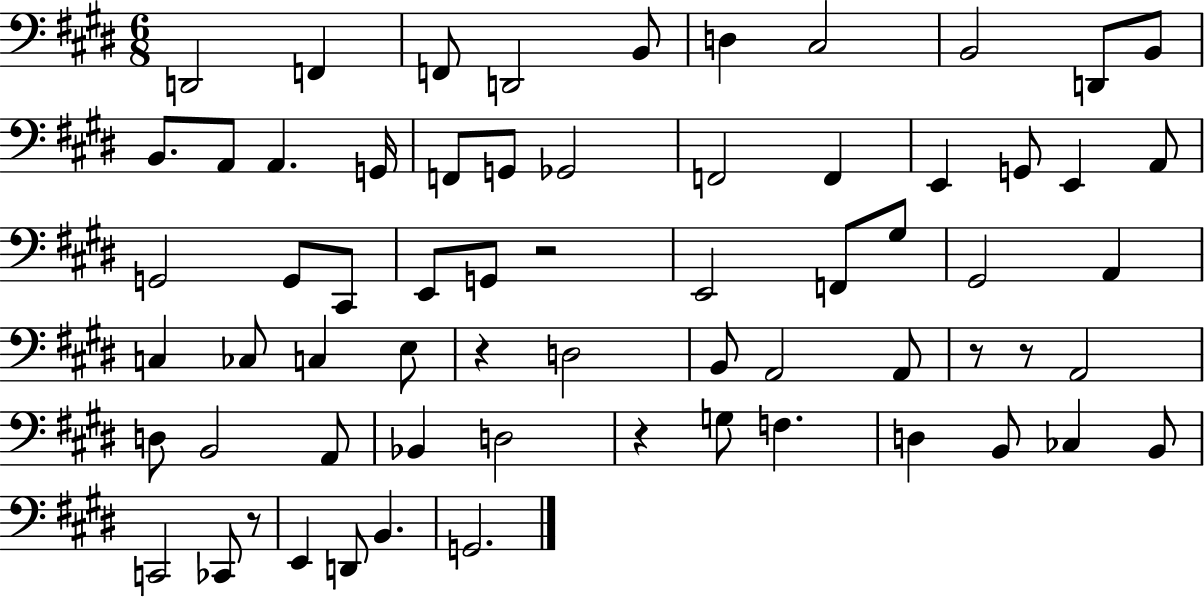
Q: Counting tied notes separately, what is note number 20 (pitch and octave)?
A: E2